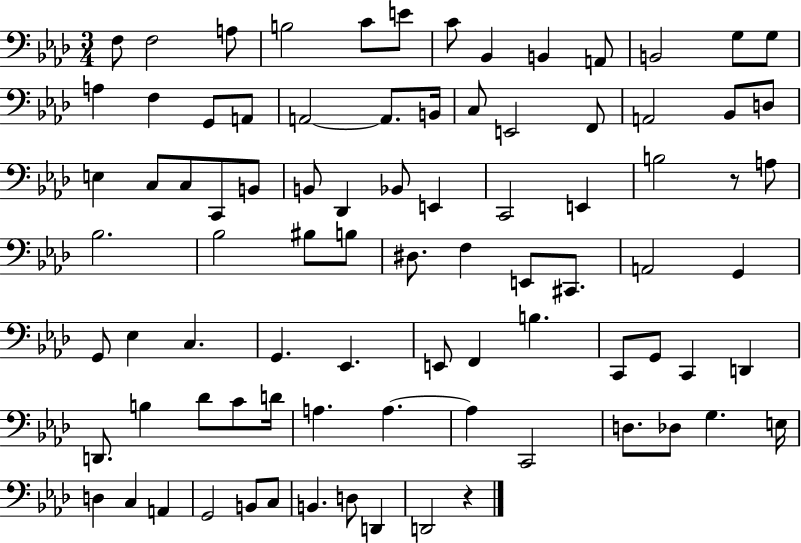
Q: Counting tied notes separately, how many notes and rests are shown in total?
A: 86